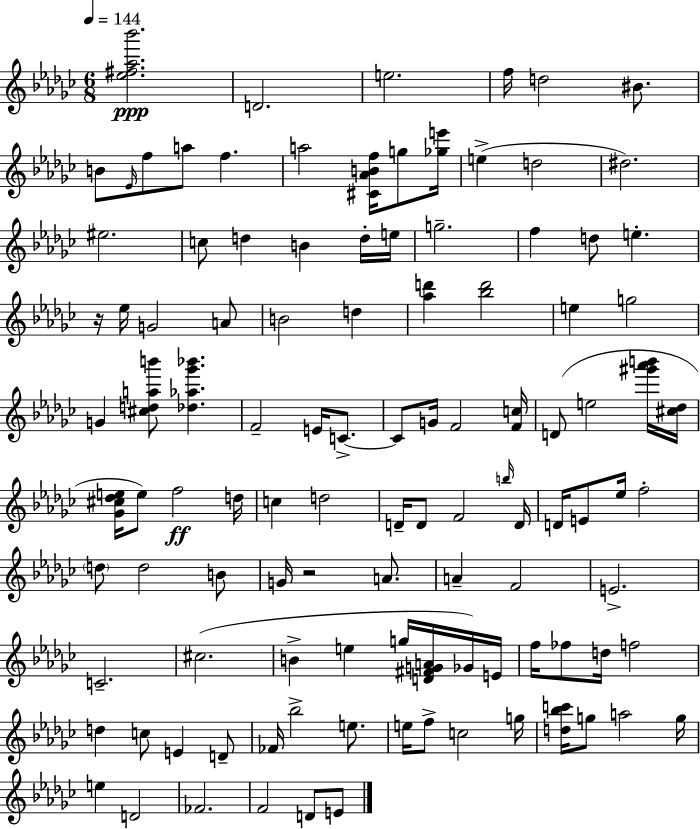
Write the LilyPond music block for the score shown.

{
  \clef treble
  \numericTimeSignature
  \time 6/8
  \key ees \minor
  \tempo 4 = 144
  <ees'' fis'' aes'' bes'''>2.\ppp | d'2. | e''2. | f''16 d''2 bis'8. | \break b'8 \grace { ees'16 } f''8 a''8 f''4. | a''2 <cis' aes' b' f''>16 g''8 <ges'' e'''>16 | e''4->( d''2 | dis''2.) | \break eis''2. | c''8 d''4 b'4 d''16-. e''16 | g''2.-- | f''4 d''8 e''4.-. | \break r16 ees''16 g'2 a'8 | b'2 d''4 | <aes'' d'''>4 <bes'' d'''>2 | e''4 g''2 | \break g'4 <cis'' d'' a'' b'''>8 <des'' aes'' ges''' bes'''>4. | f'2-- e'16 c'8.->~ | c'8 g'16 f'2 <f' c''>16 | d'8( e''2 <gis''' aes''' b'''>16 <cis'' des''>16 | \break <ges' cis'' des'' e''>16 e''8) f''2\ff d''16 | c''4 d''2 | d'16-- d'8 f'2 \grace { b''16 } d'16 | d'16 e'8 ees''16 f''2-. | \break \parenthesize d''8 d''2 b'8 | g'16 r2 a'8. | a'4-- f'2 | e'2.-> | \break c'2.-- | cis''2.( | b'4-> e''4 g''16 <d' fis' g' a'>16 ges'16) e'16 | f''16 fes''8 d''16 f''2 | \break d''4 c''8 e'4 d'8-- | fes'16 bes''2-> e''8. | e''16 f''8-> c''2 g''16 | <d'' bes'' c'''>16 g''8 a''2 g''16 | \break e''4 d'2 | fes'2. | f'2 d'8 e'8 | \bar "|."
}